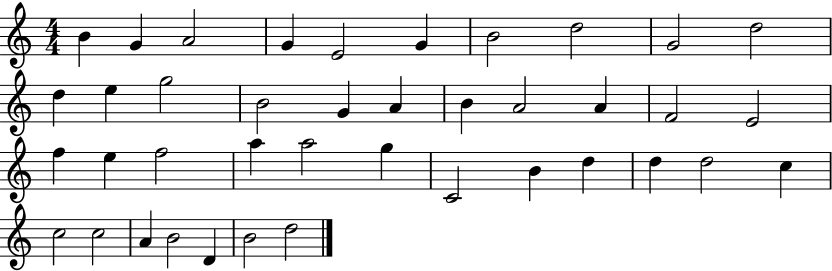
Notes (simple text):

B4/q G4/q A4/h G4/q E4/h G4/q B4/h D5/h G4/h D5/h D5/q E5/q G5/h B4/h G4/q A4/q B4/q A4/h A4/q F4/h E4/h F5/q E5/q F5/h A5/q A5/h G5/q C4/h B4/q D5/q D5/q D5/h C5/q C5/h C5/h A4/q B4/h D4/q B4/h D5/h